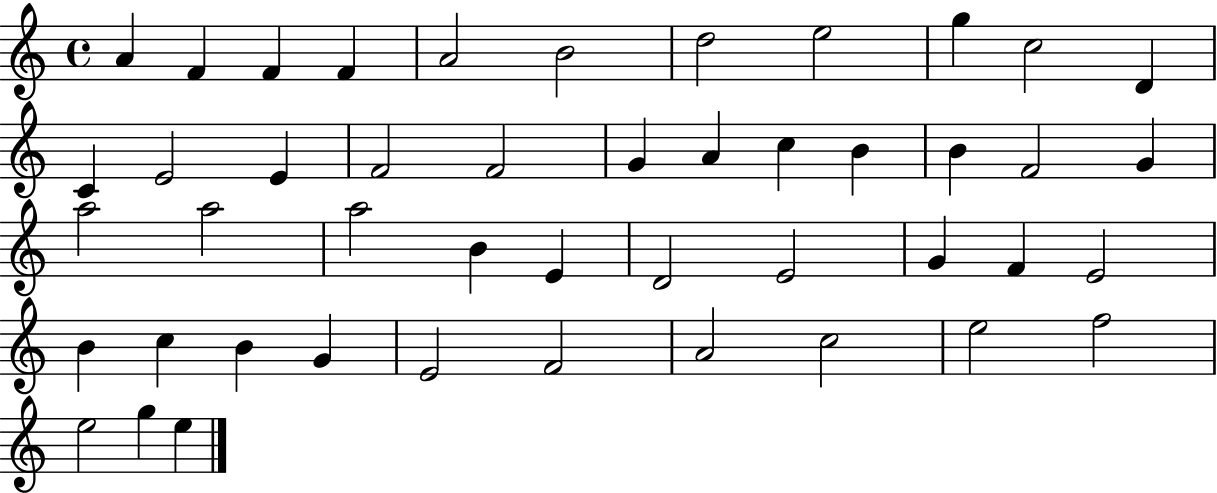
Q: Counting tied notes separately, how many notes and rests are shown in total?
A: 46